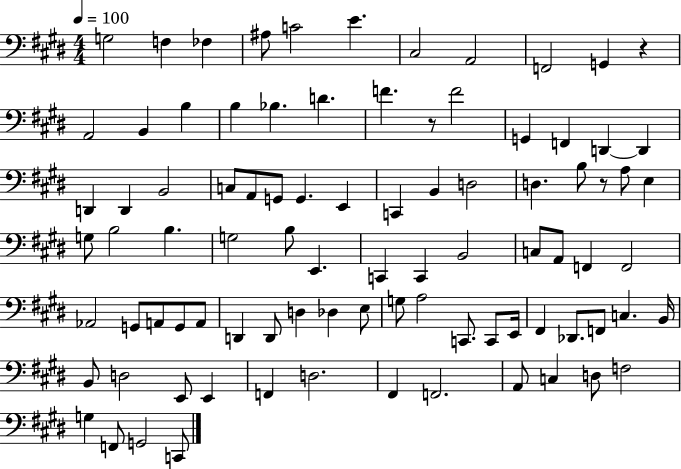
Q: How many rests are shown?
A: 3